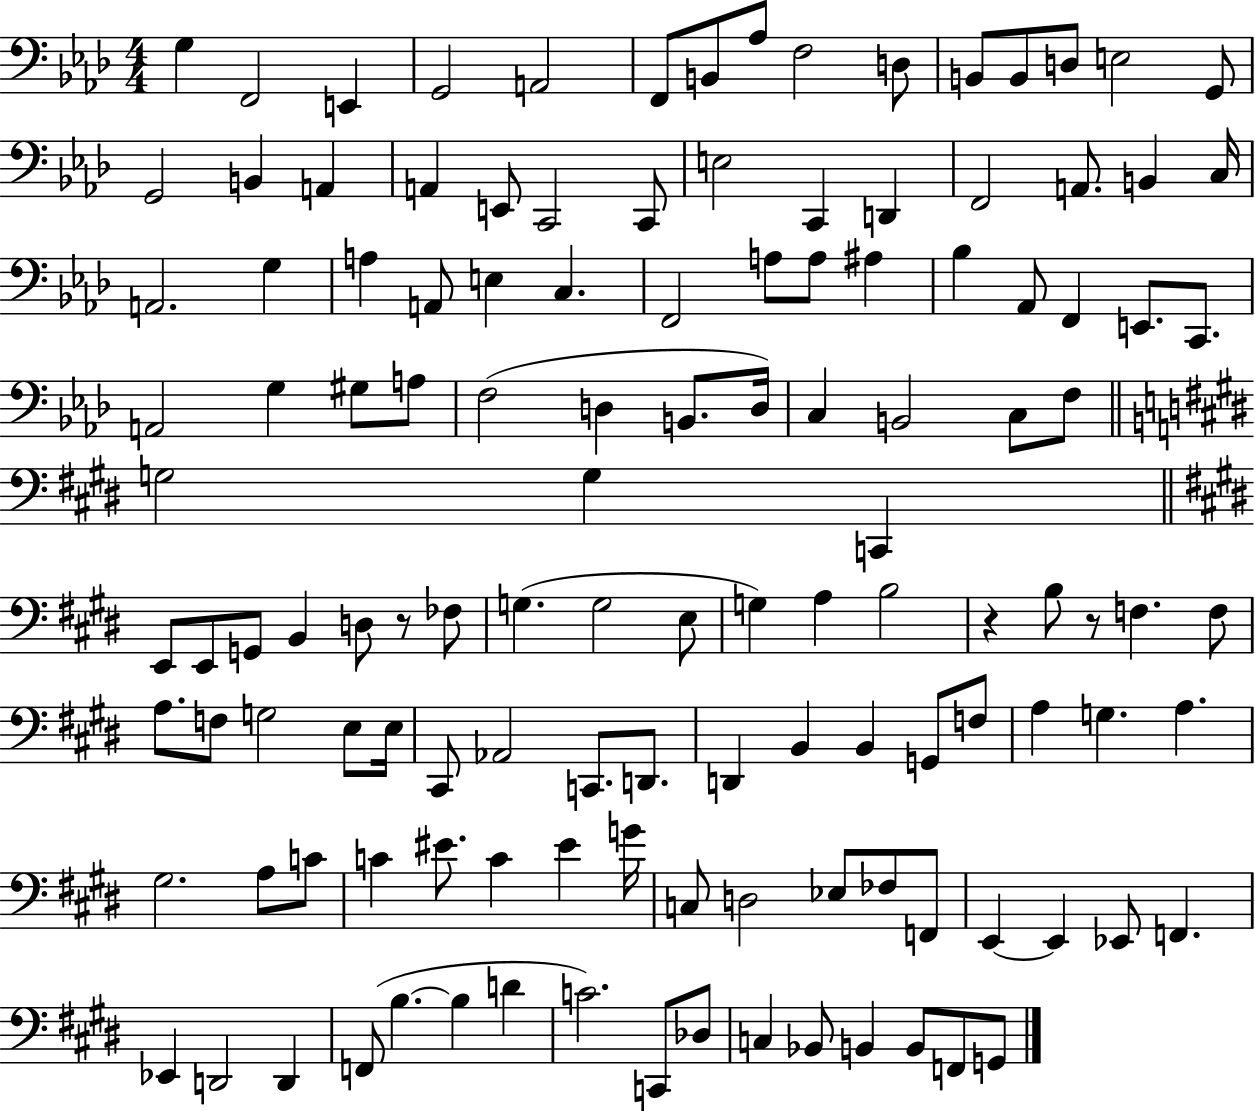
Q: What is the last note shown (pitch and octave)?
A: G2